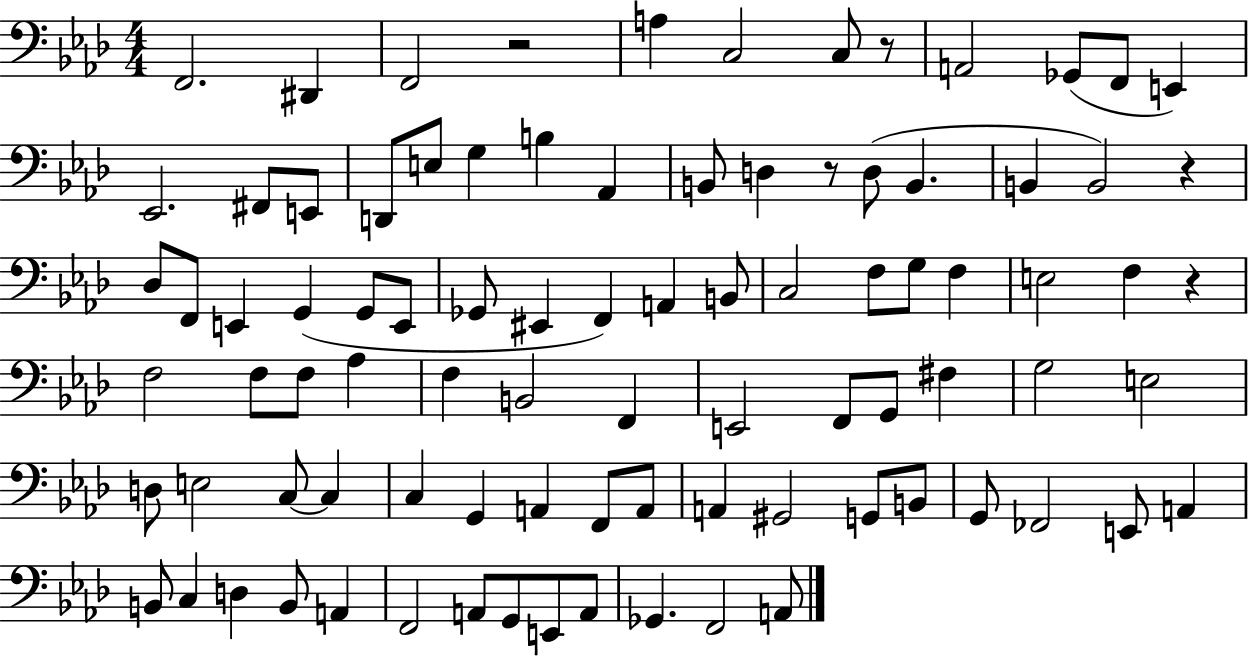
F2/h. D#2/q F2/h R/h A3/q C3/h C3/e R/e A2/h Gb2/e F2/e E2/q Eb2/h. F#2/e E2/e D2/e E3/e G3/q B3/q Ab2/q B2/e D3/q R/e D3/e B2/q. B2/q B2/h R/q Db3/e F2/e E2/q G2/q G2/e E2/e Gb2/e E#2/q F2/q A2/q B2/e C3/h F3/e G3/e F3/q E3/h F3/q R/q F3/h F3/e F3/e Ab3/q F3/q B2/h F2/q E2/h F2/e G2/e F#3/q G3/h E3/h D3/e E3/h C3/e C3/q C3/q G2/q A2/q F2/e A2/e A2/q G#2/h G2/e B2/e G2/e Fb2/h E2/e A2/q B2/e C3/q D3/q B2/e A2/q F2/h A2/e G2/e E2/e A2/e Gb2/q. F2/h A2/e